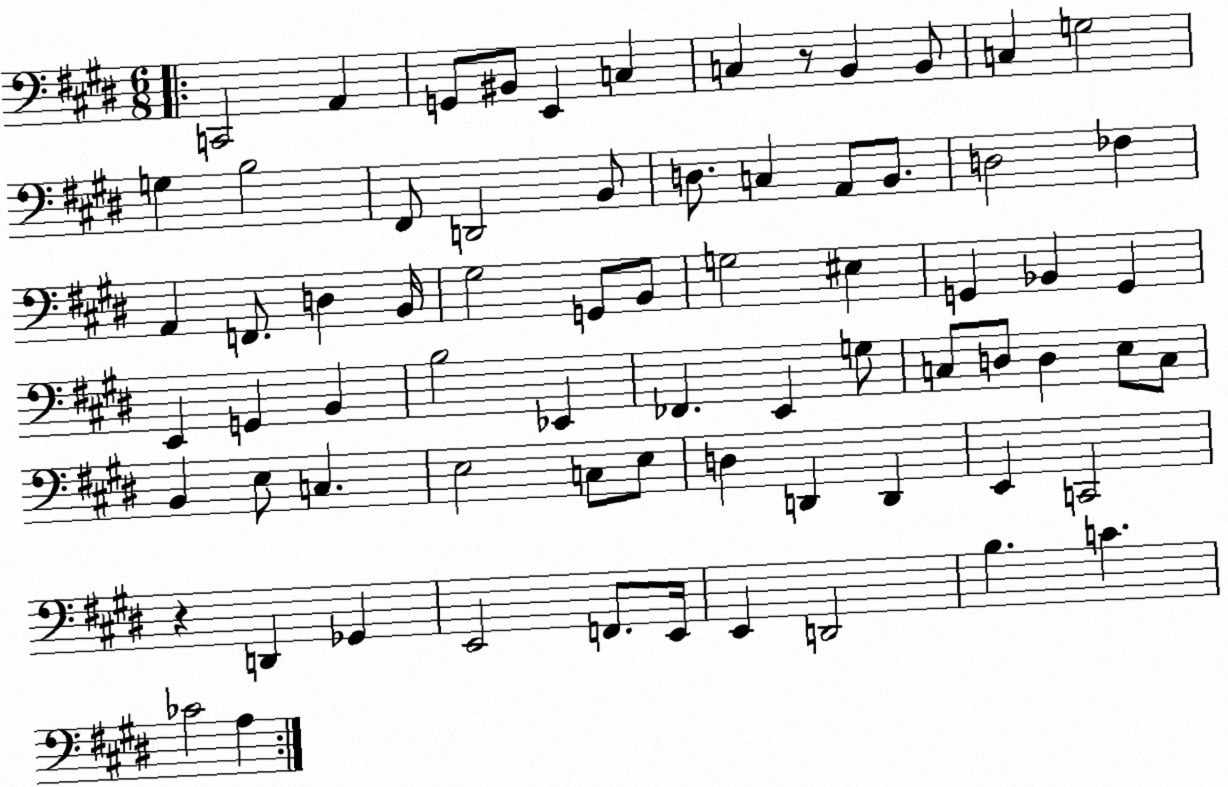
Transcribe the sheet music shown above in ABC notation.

X:1
T:
M:6/8
L:1/8
K:E clef=bass
|: =C,,4 A,,2 | =G,, ^B,, E,,2 =C,2 | =C,2 z B,,2 B,, | =C,2 =G,4 |
=G,2 B,4 | F,, =D,,4 B,, | =D,3/2 =C,2 A,, B,,3/2 | =D,4 _F,2 |
A,,2 =F,,3/2 =D,2 B,,/2 | G,4 =G,, B,, | =G,4 ^E,2 | =G,,2 _B,,2 =G,,2 |
E,,2 =G,,2 B,,2 | B,4 _E,,2 | _F,,3 E,,2 =G, | =C, =D, =D,2 E, =C, |
B,,2 E, =C,3 | E,4 =C, E, | =D,2 =D,,2 =D,,2 | E,,2 =C,,4 |
z2 =D,,2 _G,,2 | E,,4 =F,,3/2 E,,/2 | E,,2 =D,,4 | B,3 =C3 |
_C4 A,2 :|